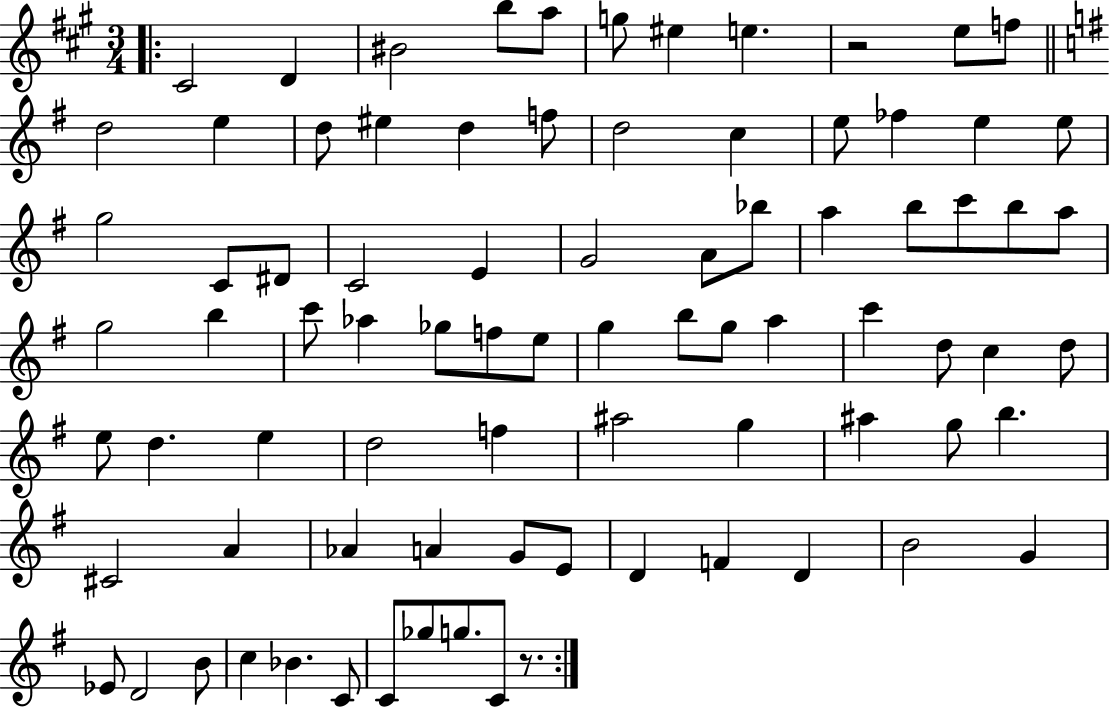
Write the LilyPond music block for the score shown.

{
  \clef treble
  \numericTimeSignature
  \time 3/4
  \key a \major
  \repeat volta 2 { \bar ".|:" cis'2 d'4 | bis'2 b''8 a''8 | g''8 eis''4 e''4. | r2 e''8 f''8 | \break \bar "||" \break \key g \major d''2 e''4 | d''8 eis''4 d''4 f''8 | d''2 c''4 | e''8 fes''4 e''4 e''8 | \break g''2 c'8 dis'8 | c'2 e'4 | g'2 a'8 bes''8 | a''4 b''8 c'''8 b''8 a''8 | \break g''2 b''4 | c'''8 aes''4 ges''8 f''8 e''8 | g''4 b''8 g''8 a''4 | c'''4 d''8 c''4 d''8 | \break e''8 d''4. e''4 | d''2 f''4 | ais''2 g''4 | ais''4 g''8 b''4. | \break cis'2 a'4 | aes'4 a'4 g'8 e'8 | d'4 f'4 d'4 | b'2 g'4 | \break ees'8 d'2 b'8 | c''4 bes'4. c'8 | c'8 ges''8 g''8. c'8 r8. | }
}